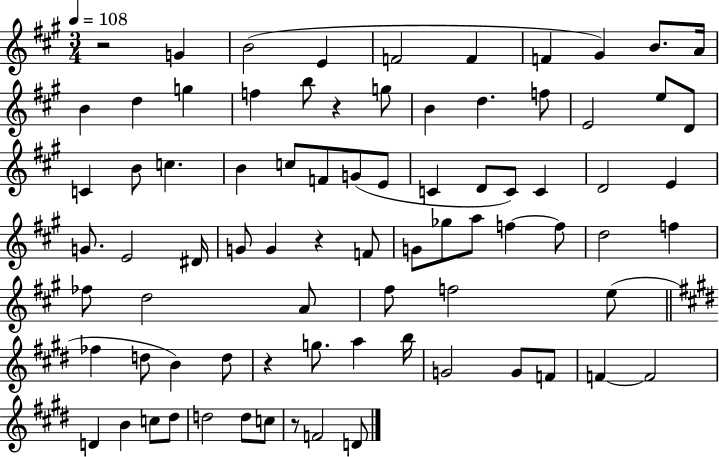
{
  \clef treble
  \numericTimeSignature
  \time 3/4
  \key a \major
  \tempo 4 = 108
  r2 g'4 | b'2( e'4 | f'2 f'4 | f'4 gis'4) b'8. a'16 | \break b'4 d''4 g''4 | f''4 b''8 r4 g''8 | b'4 d''4. f''8 | e'2 e''8 d'8 | \break c'4 b'8 c''4. | b'4 c''8 f'8 g'8( e'8 | c'4 d'8 c'8) c'4 | d'2 e'4 | \break g'8. e'2 dis'16 | g'8 g'4 r4 f'8 | g'8 ges''8 a''8 f''4~ f''8 | d''2 f''4 | \break fes''8 d''2 a'8 | fis''8 f''2 e''8( | \bar "||" \break \key e \major fes''4 d''8 b'4) d''8 | r4 g''8. a''4 b''16 | g'2 g'8 f'8 | f'4~ f'2 | \break d'4 b'4 c''8 dis''8 | d''2 d''8 c''8 | r8 f'2 d'8 | \bar "|."
}